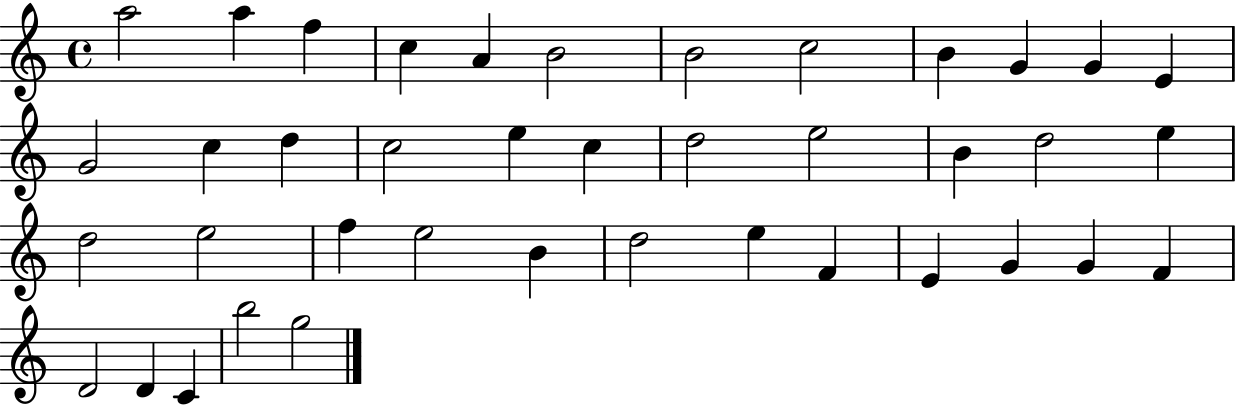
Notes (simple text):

A5/h A5/q F5/q C5/q A4/q B4/h B4/h C5/h B4/q G4/q G4/q E4/q G4/h C5/q D5/q C5/h E5/q C5/q D5/h E5/h B4/q D5/h E5/q D5/h E5/h F5/q E5/h B4/q D5/h E5/q F4/q E4/q G4/q G4/q F4/q D4/h D4/q C4/q B5/h G5/h